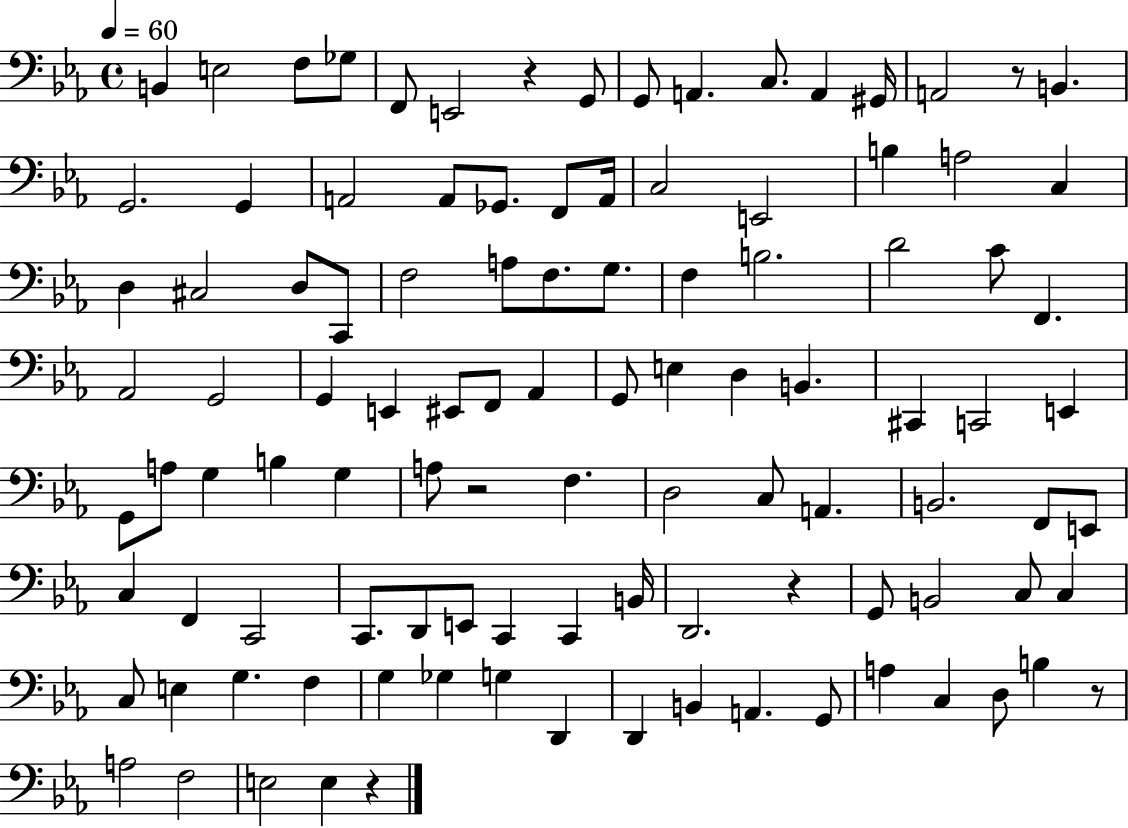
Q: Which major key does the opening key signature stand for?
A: Eb major